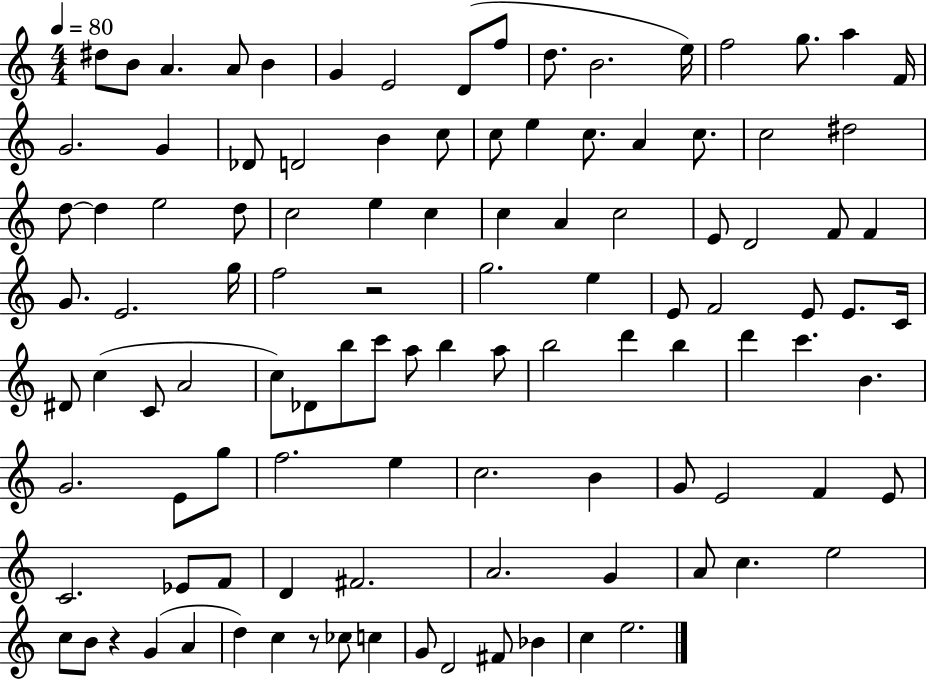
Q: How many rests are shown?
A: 3